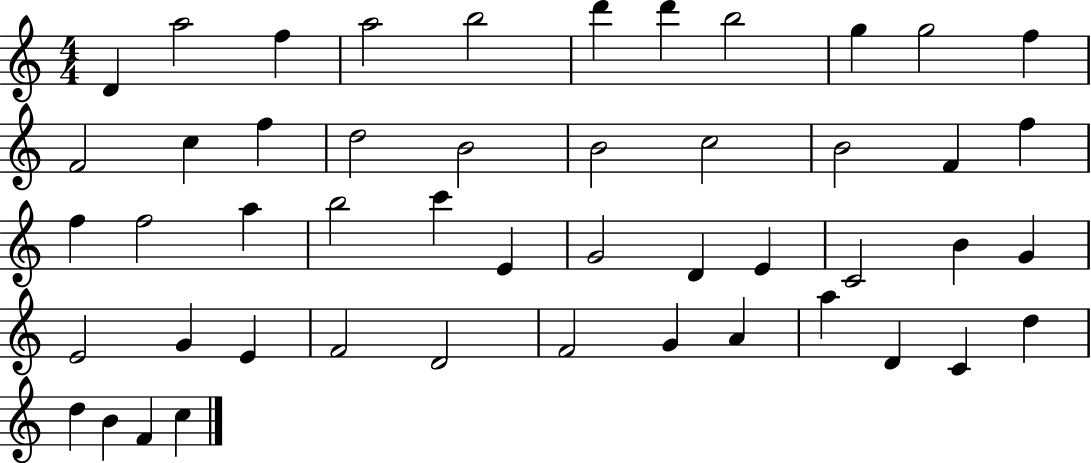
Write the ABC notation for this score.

X:1
T:
M:4/4
L:1/8
K:C
D2 a4 f2 | a4 b4 | d'2 d'2 b4 | g2 g4 f2 |
F4 c2 f2 | d4 B4 | B4 c4 | B4 F2 f2 |
f2 f4 a2 | b4 c'2 E2 | G4 D2 E2 | C4 B2 G2 |
E4 G2 E2 | F4 D4 | F4 G2 A2 | a2 D2 C2 d2 |
d2 B2 F2 c2 |]